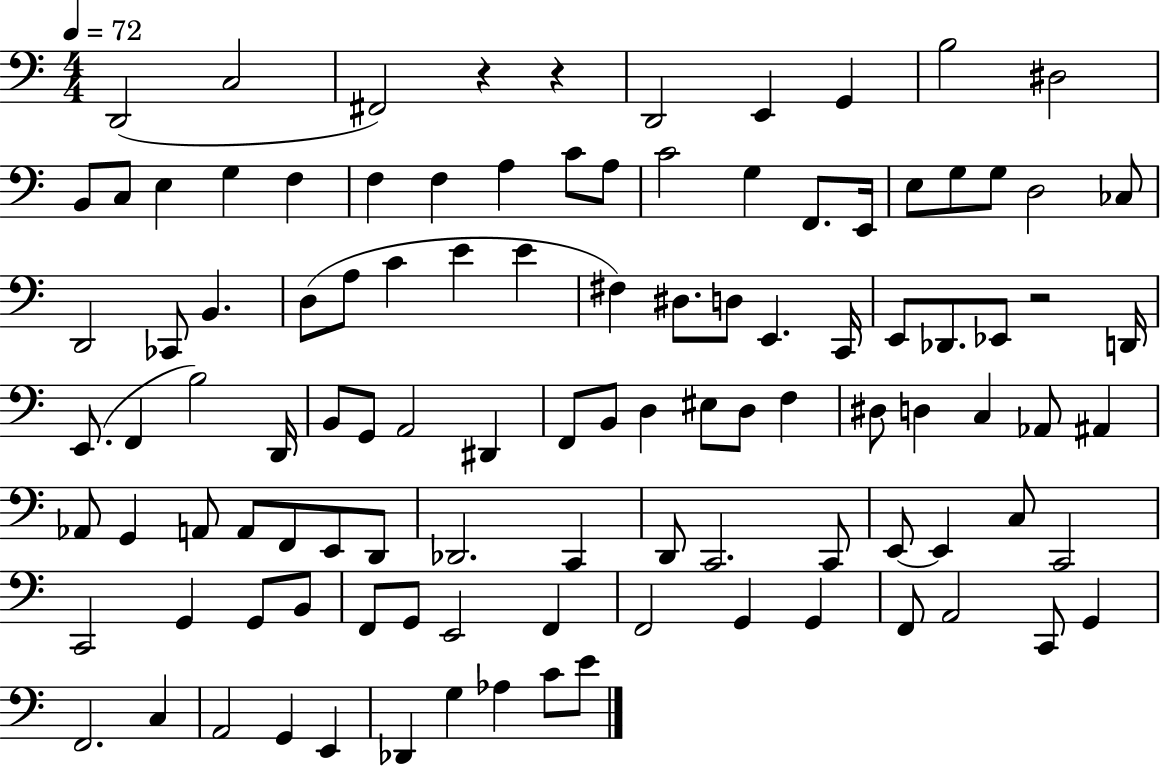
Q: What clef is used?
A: bass